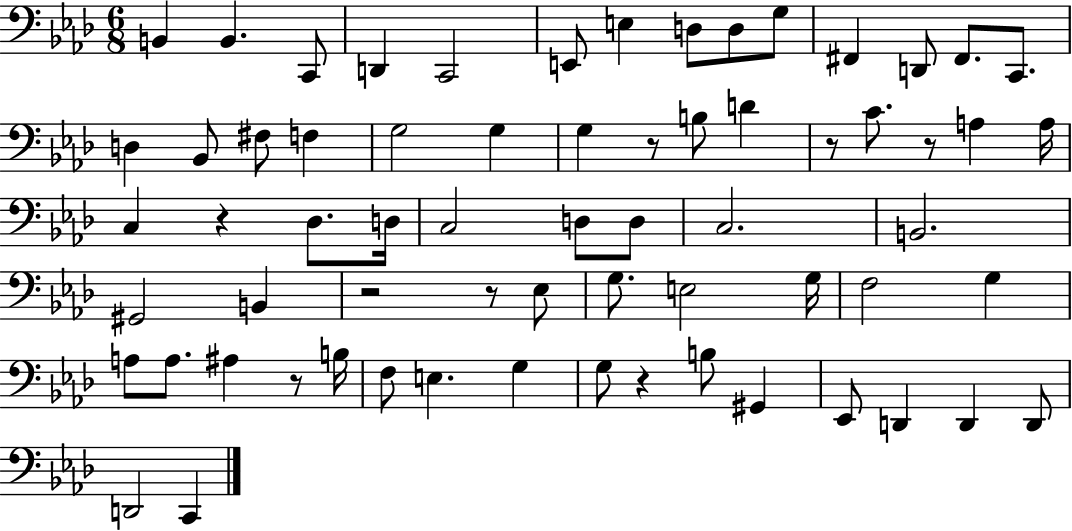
B2/q B2/q. C2/e D2/q C2/h E2/e E3/q D3/e D3/e G3/e F#2/q D2/e F#2/e. C2/e. D3/q Bb2/e F#3/e F3/q G3/h G3/q G3/q R/e B3/e D4/q R/e C4/e. R/e A3/q A3/s C3/q R/q Db3/e. D3/s C3/h D3/e D3/e C3/h. B2/h. G#2/h B2/q R/h R/e Eb3/e G3/e. E3/h G3/s F3/h G3/q A3/e A3/e. A#3/q R/e B3/s F3/e E3/q. G3/q G3/e R/q B3/e G#2/q Eb2/e D2/q D2/q D2/e D2/h C2/q